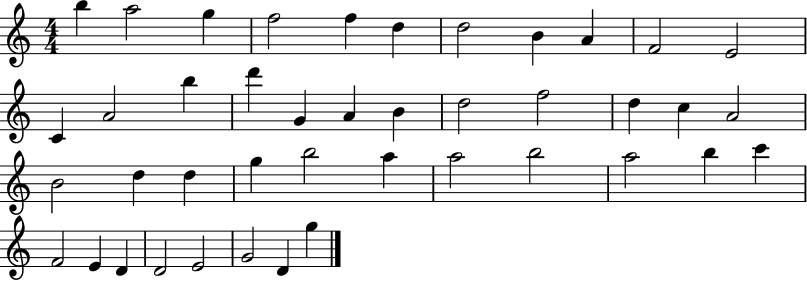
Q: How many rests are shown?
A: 0